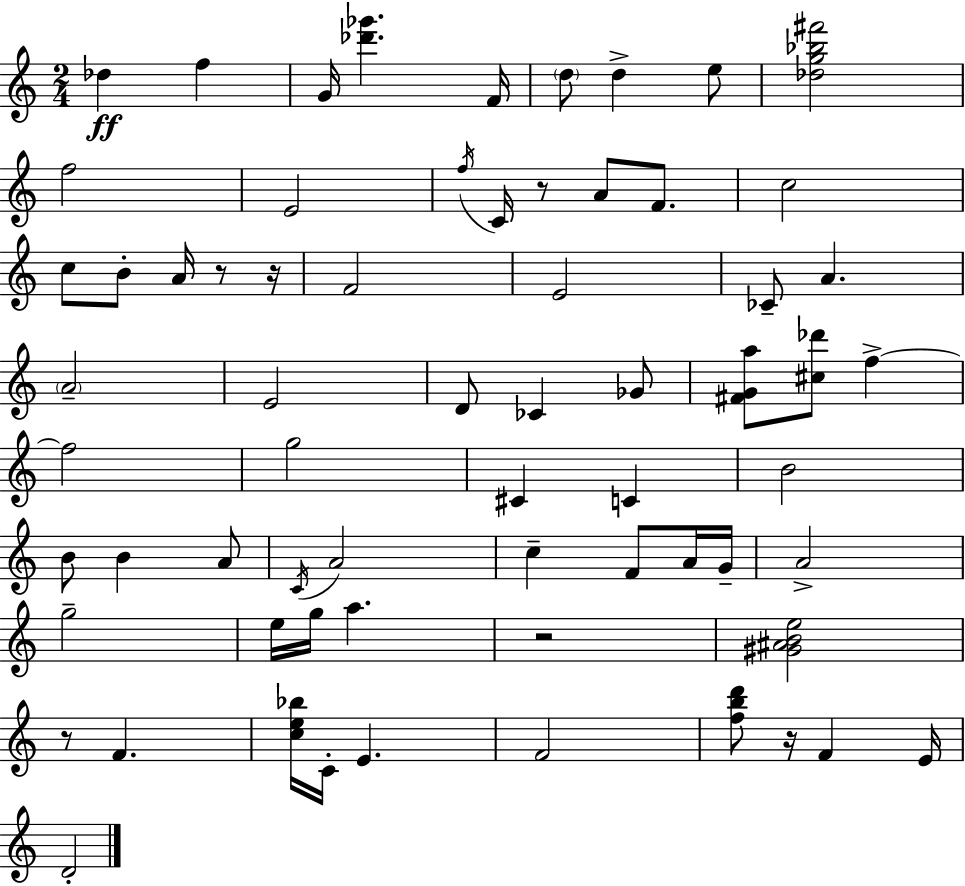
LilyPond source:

{
  \clef treble
  \numericTimeSignature
  \time 2/4
  \key a \minor
  des''4\ff f''4 | g'16 <des''' ges'''>4. f'16 | \parenthesize d''8 d''4-> e''8 | <des'' g'' bes'' fis'''>2 | \break f''2 | e'2 | \acciaccatura { f''16 } c'16 r8 a'8 f'8. | c''2 | \break c''8 b'8-. a'16 r8 r16 | f'2 | e'2 | ces'8-- a'4. | \break \parenthesize a'2-- | e'2 | d'8 ces'4 ges'8 | <fis' g' a''>8 <cis'' des'''>8 f''4->~ | \break f''2 | g''2 | cis'4 c'4 | b'2 | \break b'8 b'4 a'8 | \acciaccatura { c'16 } a'2 | c''4-- f'8 a'16 g'16-- | a'2-> | \break g''2-- | e''16 g''16 a''4. | r2 | <gis' ais' b' e''>2 | \break r8 f'4. | <c'' e'' bes''>16 c'16-. e'4. | f'2 | <f'' b'' d'''>8 r16 f'4 e'16 | \break d'2-. | \bar "|."
}